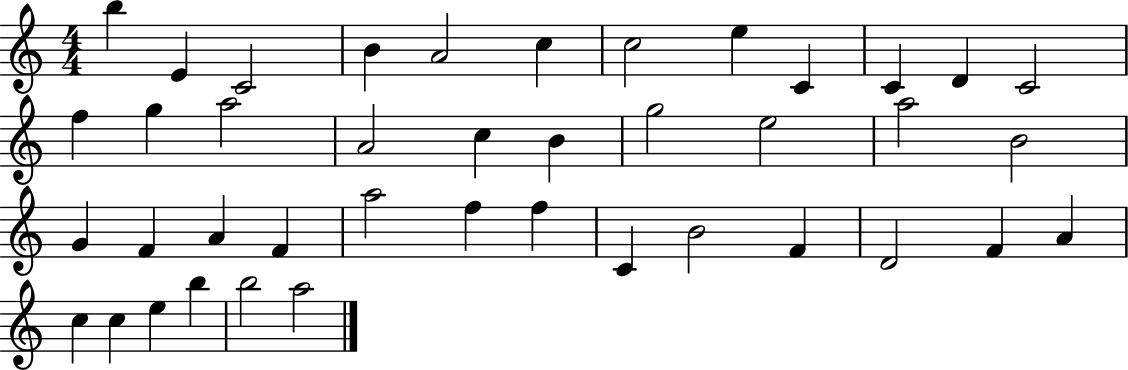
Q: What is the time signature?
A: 4/4